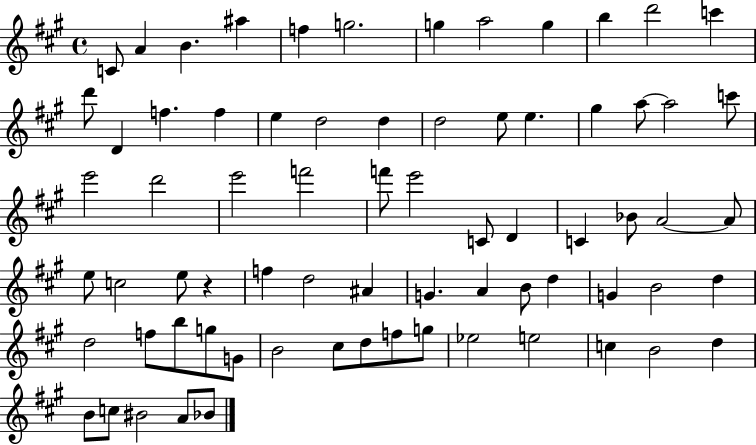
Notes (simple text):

C4/e A4/q B4/q. A#5/q F5/q G5/h. G5/q A5/h G5/q B5/q D6/h C6/q D6/e D4/q F5/q. F5/q E5/q D5/h D5/q D5/h E5/e E5/q. G#5/q A5/e A5/h C6/e E6/h D6/h E6/h F6/h F6/e E6/h C4/e D4/q C4/q Bb4/e A4/h A4/e E5/e C5/h E5/e R/q F5/q D5/h A#4/q G4/q. A4/q B4/e D5/q G4/q B4/h D5/q D5/h F5/e B5/e G5/e G4/e B4/h C#5/e D5/e F5/e G5/e Eb5/h E5/h C5/q B4/h D5/q B4/e C5/e B#4/h A4/e Bb4/e